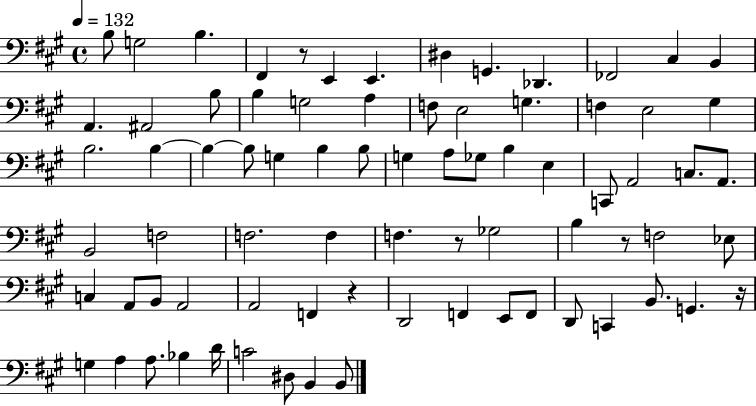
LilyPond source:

{
  \clef bass
  \time 4/4
  \defaultTimeSignature
  \key a \major
  \tempo 4 = 132
  b8 g2 b4. | fis,4 r8 e,4 e,4. | dis4 g,4. des,4. | fes,2 cis4 b,4 | \break a,4. ais,2 b8 | b4 g2 a4 | f8 e2 g4. | f4 e2 gis4 | \break b2. b4~ | b4~ b8 g4 b4 b8 | g4 a8 ges8 b4 e4 | c,8 a,2 c8. a,8. | \break b,2 f2 | f2. f4 | f4. r8 ges2 | b4 r8 f2 ees8 | \break c4 a,8 b,8 a,2 | a,2 f,4 r4 | d,2 f,4 e,8 f,8 | d,8 c,4 b,8. g,4. r16 | \break g4 a4 a8. bes4 d'16 | c'2 dis8 b,4 b,8 | \bar "|."
}